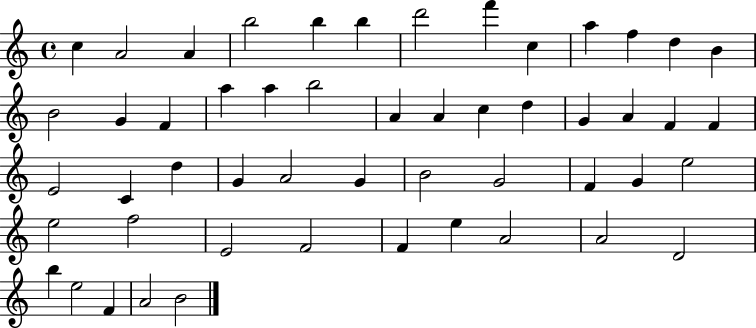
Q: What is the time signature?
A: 4/4